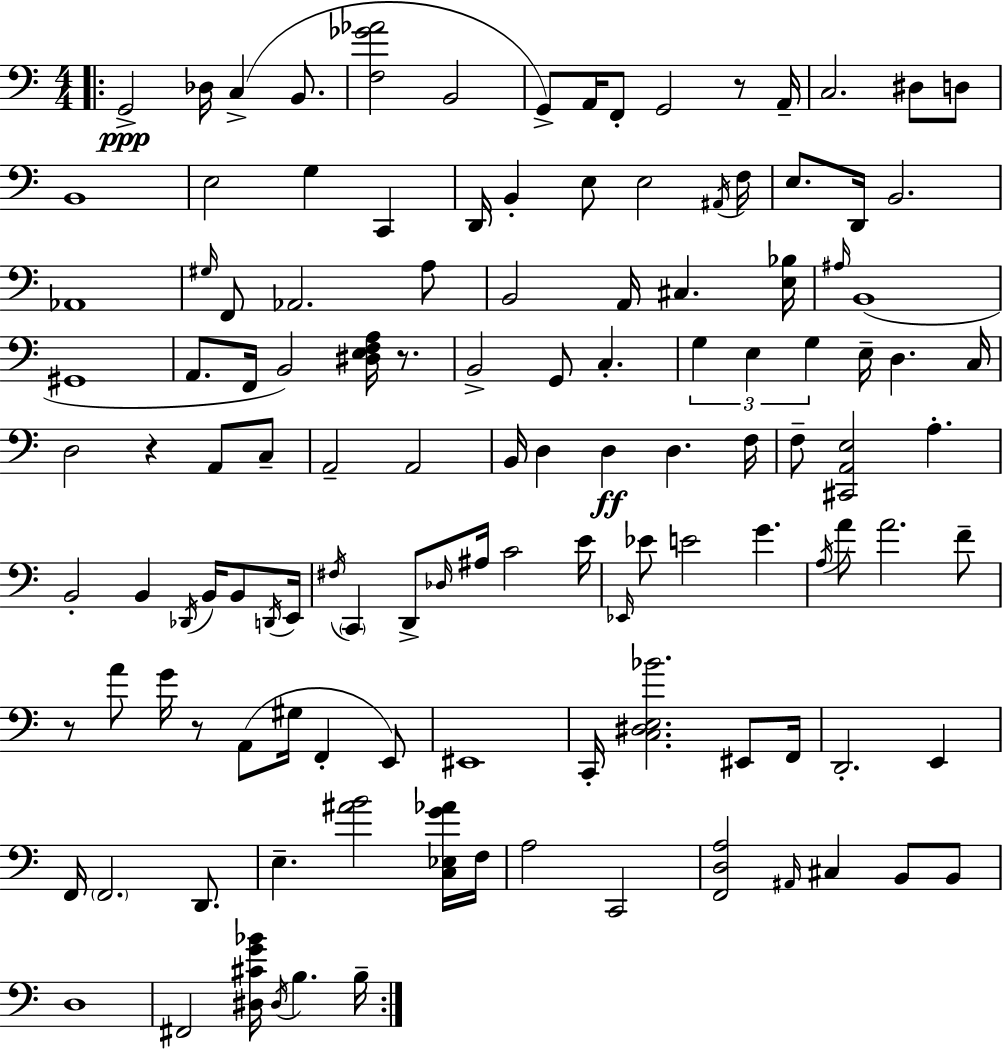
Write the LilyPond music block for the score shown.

{
  \clef bass
  \numericTimeSignature
  \time 4/4
  \key c \major
  \repeat volta 2 { \bar ".|:" g,2->\ppp des16 c4->( b,8. | <f ges' aes'>2 b,2 | g,8->) a,16 f,8-. g,2 r8 a,16-- | c2. dis8 d8 | \break b,1 | e2 g4 c,4 | d,16 b,4-. e8 e2 \acciaccatura { ais,16 } f16 | e8. d,16 b,2. | \break aes,1 | \grace { gis16 } f,8 aes,2. a8 | b,2 a,16 cis4. <e bes>16 | \grace { ais16 } b,1( | \break gis,1 | a,8. f,16 b,2) <dis e f a>16 r8. | b,2-> g,8 c4.-. | \tuplet 3/2 { g4 e4 g4 } e16-- d4. c16 | \break d2 r4 a,8 c8-- | a,2-- a,2 | b,16 d4 d4\ff d4. f16 | f8-- <cis, a, e>2 a4.-. | \break b,2-. b,4 \acciaccatura { des,16 } b,16 b,8 \acciaccatura { d,16 } e,16 | \acciaccatura { fis16 } \parenthesize c,4 d,8-> \grace { des16 } ais16 c'2 e'16 | \grace { ees,16 } ees'8 e'2 g'4. | \acciaccatura { a16 } a'8 a'2. f'8-- | \break r8 a'8 g'16 r8 a,8( gis16 f,4-. e,8) | eis,1 | c,16-. <c dis e bes'>2. eis,8 f,16 | d,2.-. e,4 | \break f,16 \parenthesize f,2. d,8. | e4.-- <ais' b'>2 <c ees g' aes'>16 f16 | a2 c,2 | <f, d a>2 \grace { ais,16 } cis4 b,8 b,8 | \break d1 | fis,2 <dis cis' g' bes'>16 \acciaccatura { dis16 } b4. b16-- | }
}